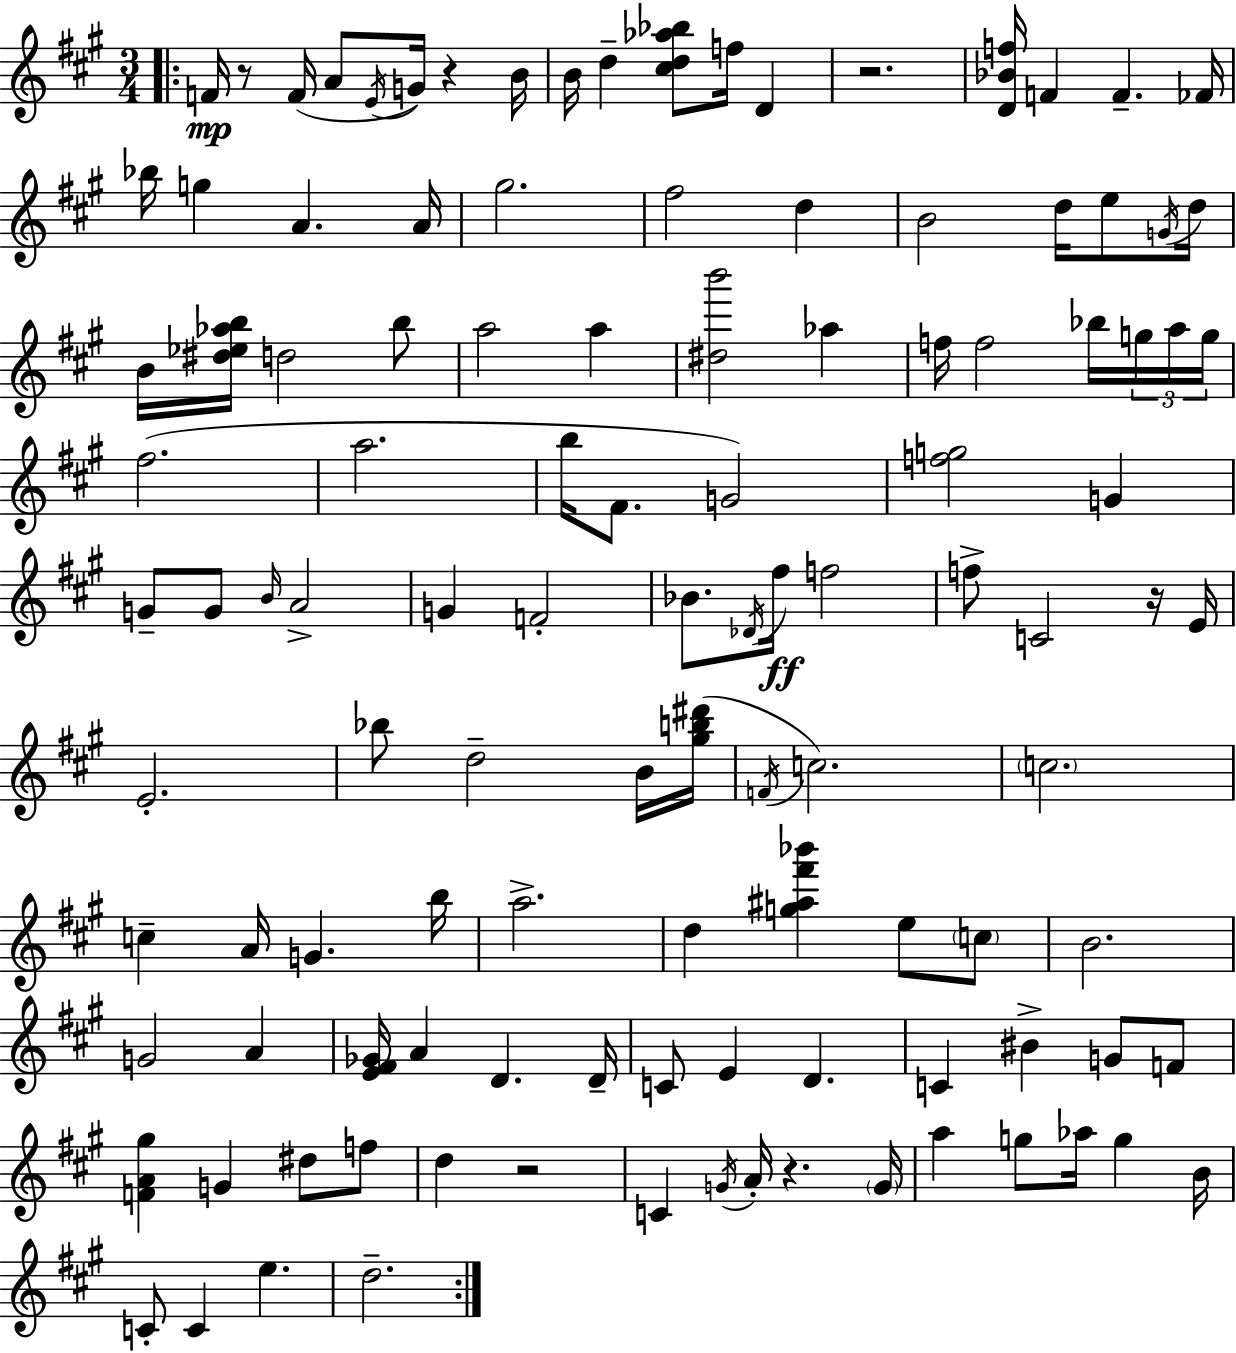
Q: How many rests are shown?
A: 6